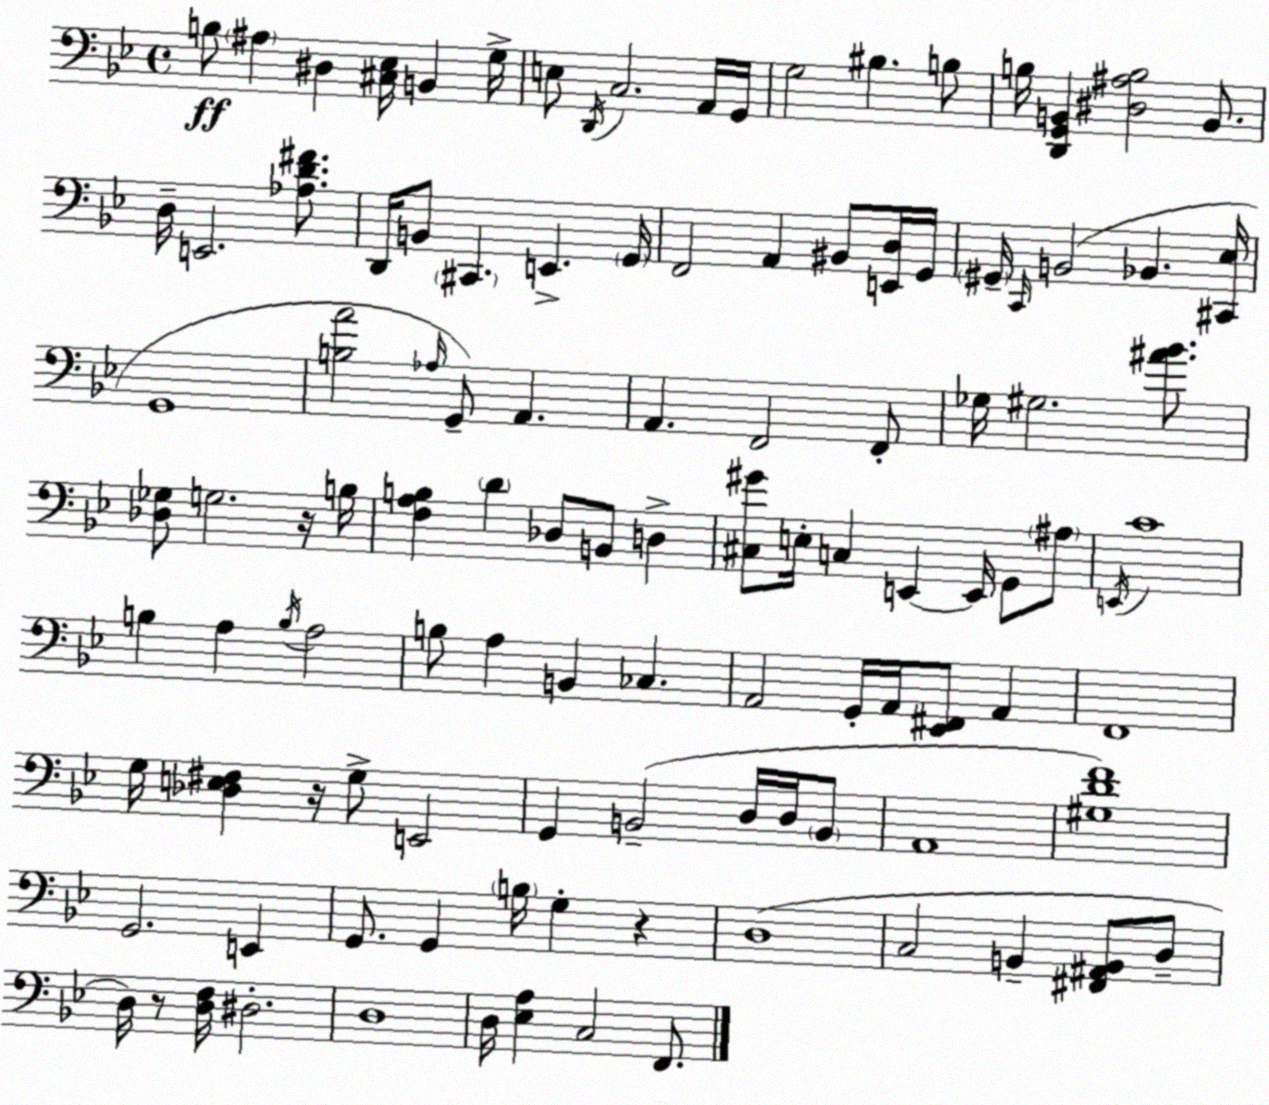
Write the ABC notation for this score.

X:1
T:
M:C
L:1/8
K:Bb clef=bass
!ff!=B, ^A,2 ^D,2 [^C,E,]/2 =B,,2 !accent!G,/2 | =E, {/D,,/2} C,6 A,,/2 G,,/2 | G,4 ^B,3 =B, | =B,/2 [D,,G,,=B,,]2 [^D,^A,=B,]4 =B,,3/2 |
!tenuto!D,/2 =E,,6 [_A,D^F]3/2 | D,,/2 =B,, ^C,,3 !accent!=E,,3 G,,/2 | F,,4 A,,2 ^B,, [=E,,D,]/2 G,,/2 | !tenuto!^G,,/2 {C,,/2} (=B,,4 _B,,3 [^C,,E,]/2 |
G,,8 | [=B,A]4 {_A,/2} !tenuto!G,,) =A,,3 | A,,3 F,,4 .F,, | _G,/2 ^G,6 [^AB]3/2 |
[_D,_G,] =G,6 z/2 =B,/2 | [F,A,=B,]2 D2 _D, =B,, !accent!=D,2 | [^C,^G] .=E,/2 =C,2 =E,,2- =E,,/2 =G,, ^A, | {/=E,,/2} C8 |
=B,2 A,2 {/=B,/2} A,4 | =B, A,2 =B,,2 _C,3 | A,,4 .G,,/2 A,,/2 [E,,^F,,] A,,2 | F,,8 |
G,/2 [_D,=E,^F,]2 z/2 !accent!G, =E,,4 | G,,2 (!tenuto!=B,,4 D,/2 D,/2 =B,, | A,,8 | [^G,DF]8) |
G,,6 =E,,2 | G,,3/2 G,,2 =B,/2 .G,2 z2 | (D,8 | C,4 !tenuto!=B,,2 [^F,,^A,,=B,,] !tenuto!D, |
D,/2) z [D,F,]/2 .^D,6 | D,8 | D,/2 [E,A,]2 C,4 F,,3/2 |]